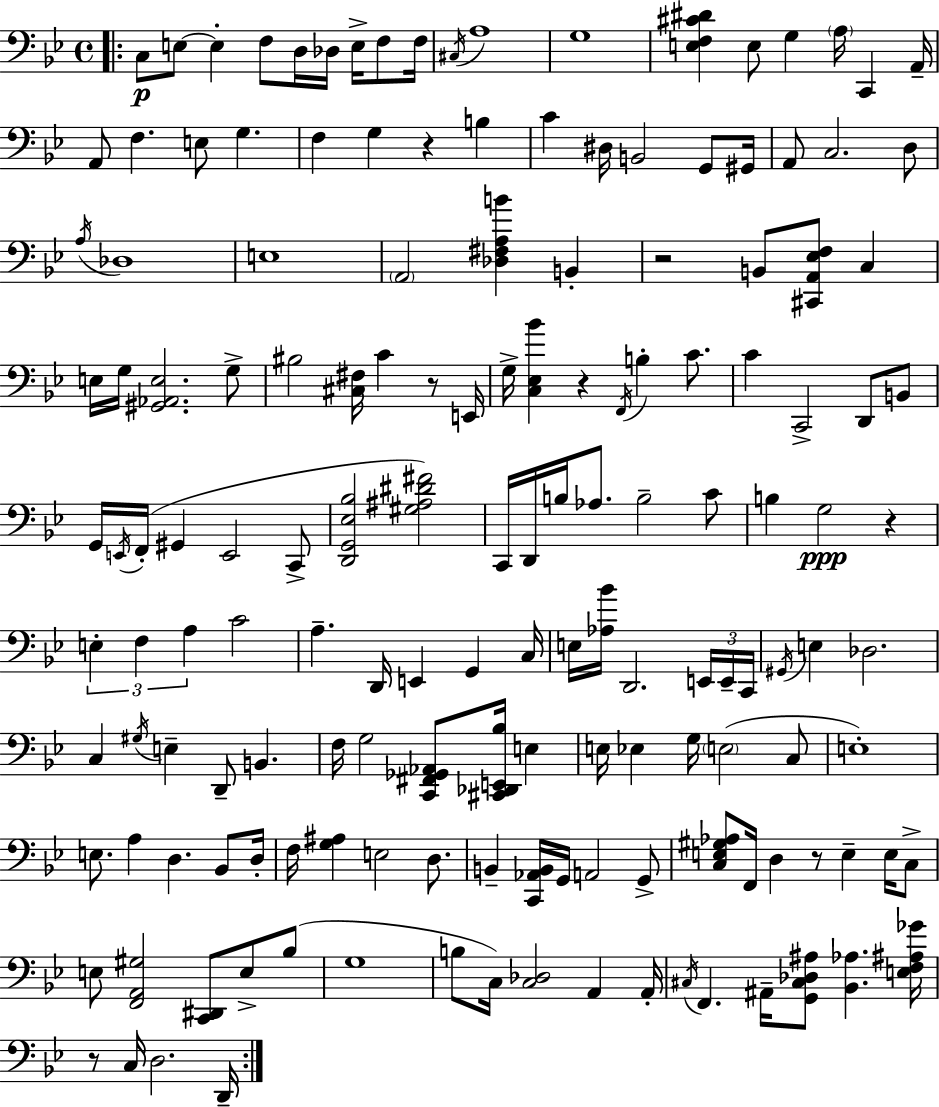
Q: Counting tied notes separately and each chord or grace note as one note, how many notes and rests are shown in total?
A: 156